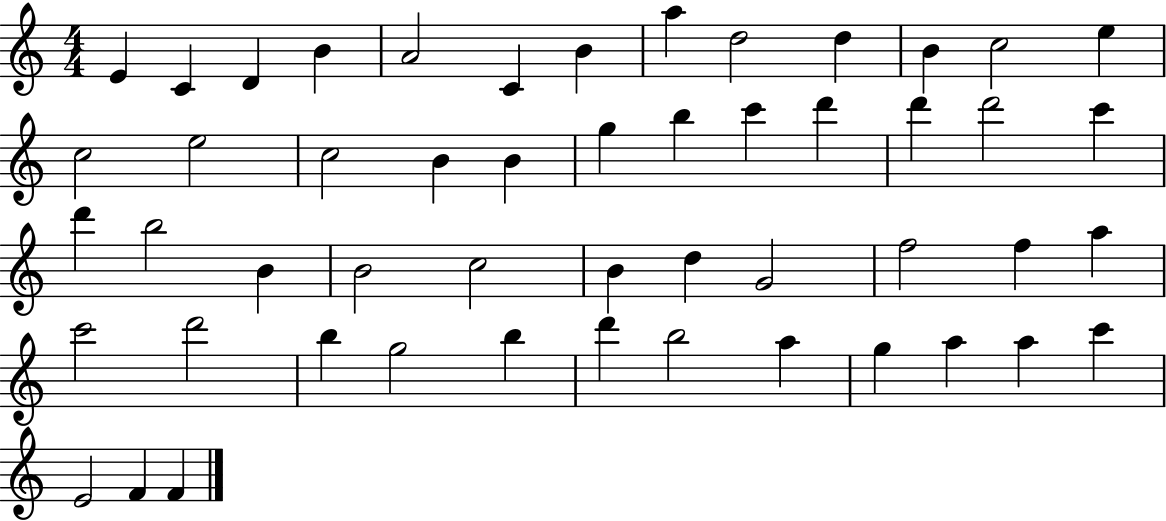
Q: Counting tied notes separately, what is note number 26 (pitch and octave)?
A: D6